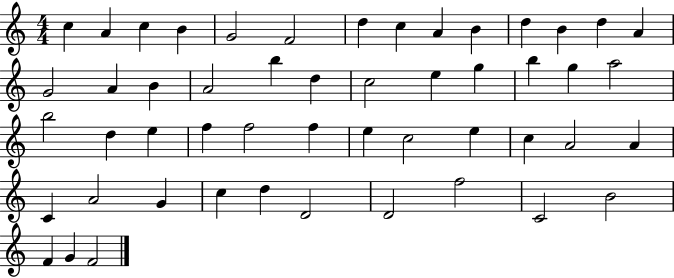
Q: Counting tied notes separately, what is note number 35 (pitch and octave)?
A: E5